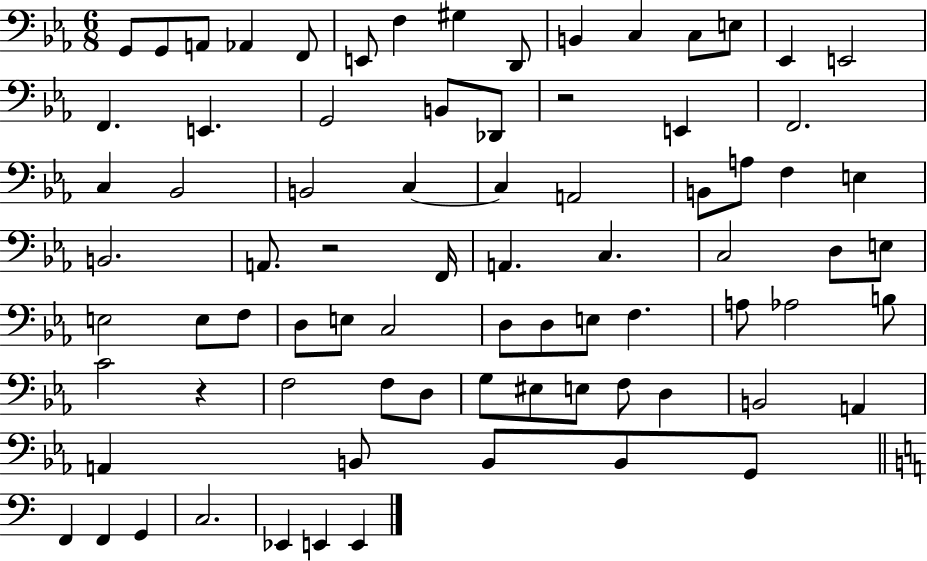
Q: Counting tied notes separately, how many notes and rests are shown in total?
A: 79